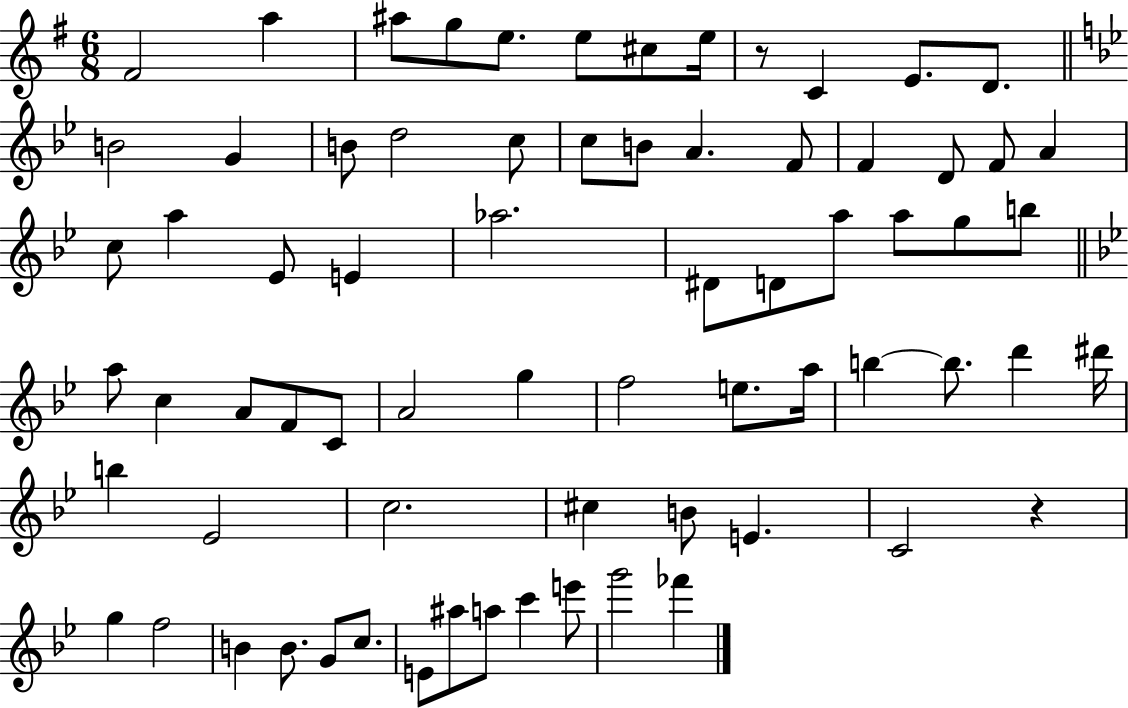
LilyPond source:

{
  \clef treble
  \numericTimeSignature
  \time 6/8
  \key g \major
  fis'2 a''4 | ais''8 g''8 e''8. e''8 cis''8 e''16 | r8 c'4 e'8. d'8. | \bar "||" \break \key bes \major b'2 g'4 | b'8 d''2 c''8 | c''8 b'8 a'4. f'8 | f'4 d'8 f'8 a'4 | \break c''8 a''4 ees'8 e'4 | aes''2. | dis'8 d'8 a''8 a''8 g''8 b''8 | \bar "||" \break \key g \minor a''8 c''4 a'8 f'8 c'8 | a'2 g''4 | f''2 e''8. a''16 | b''4~ b''8. d'''4 dis'''16 | \break b''4 ees'2 | c''2. | cis''4 b'8 e'4. | c'2 r4 | \break g''4 f''2 | b'4 b'8. g'8 c''8. | e'8 ais''8 a''8 c'''4 e'''8 | g'''2 fes'''4 | \break \bar "|."
}